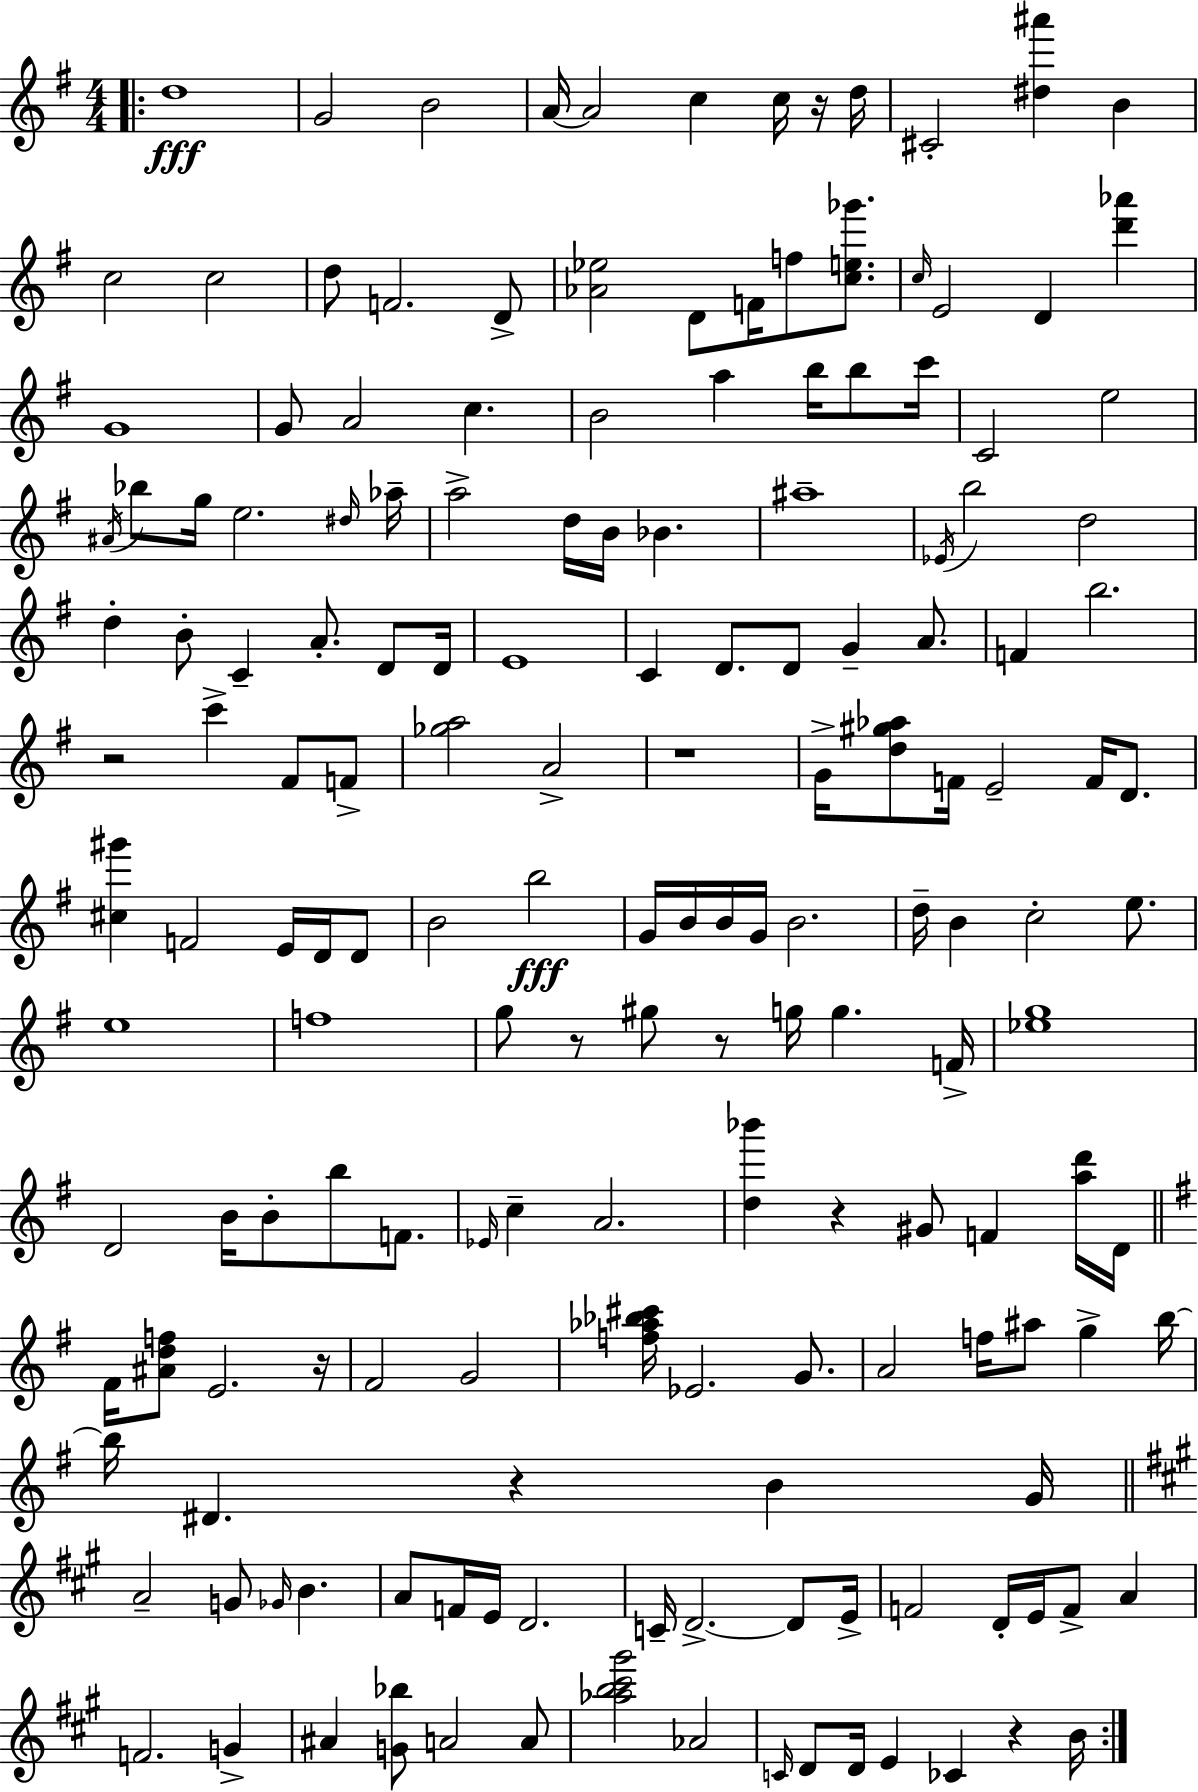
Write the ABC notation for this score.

X:1
T:
M:4/4
L:1/8
K:Em
|: !fff!d8 | G4 B4 | A/2- A4 c2 c/2 z/2 d/2 | .^C4 [^d^a']2 B2 |
c4 c4 | d =F6 !accent!D | [_A_e]4 D =F/2 =f [c=e_g']3/2 | {c/2} E4 D2 [d'_a']2 |
G8 | G A4 c3 | B4 a2 b/2 b c'/2 | C4 e4 |
{/^A/2} _b g/2 e6 {^d/2} !tenuto!_a/2 | !accent!a4 d/2 B/2 _B3 | !tenuto!^a8 | {/_E/2} b4 d4 |
.d2 .B !tenuto!C2 .A3/2 D D/2 | E8 | C2 D3/2 D !tenuto!G2 A3/2 | =F2 b6 |
z4 !accent!c'2 F !accent!=F | [_ga]4 !accent!A4 | z8 | !accent!G/2 [d^g_a] =F/2 !tenuto!E4 =F/2 D3/2 |
[^c^g']2 =F4 E/2 D/2 D | B4 !fff!b4 | G/2 B/2 B/2 G/2 B6 | !tenuto!d/2 B2 .c4 e3/2 |
e8 | =f8 | g z ^g z =g/2 =g3 !accent!=F/2 | [_eg]8 |
D4 B/2 .B b =F3/2 | {_E/2} !tenuto!c2 A6 | [d_b']2 z2 ^G =F2 [ad']/2 D/2 ||
K:G
F/2 [^Ad=f] E6 z/2 | F4 G4 | [=f_a_b^c']/2 _E6 G3/2 | A4 =f/2 ^a !accent!g2 b/2- |
b/2 ^D3 z2 B2 G/2 ||
K:A
!tenuto!A4 =G {_G/2} B3 | A =F/2 E/2 D6 | !tenuto!=C/2 !accent!D6- D !accent!E/2 | =F4 .D/2 E/2 !accent!=F A2 |
=F6 !accent!=G2 | ^A2 [=G_b] =A4 =A | [_abc'g']4 _A4 | {=C/2} D D/2 E2 _C2 z2 B/2 :|